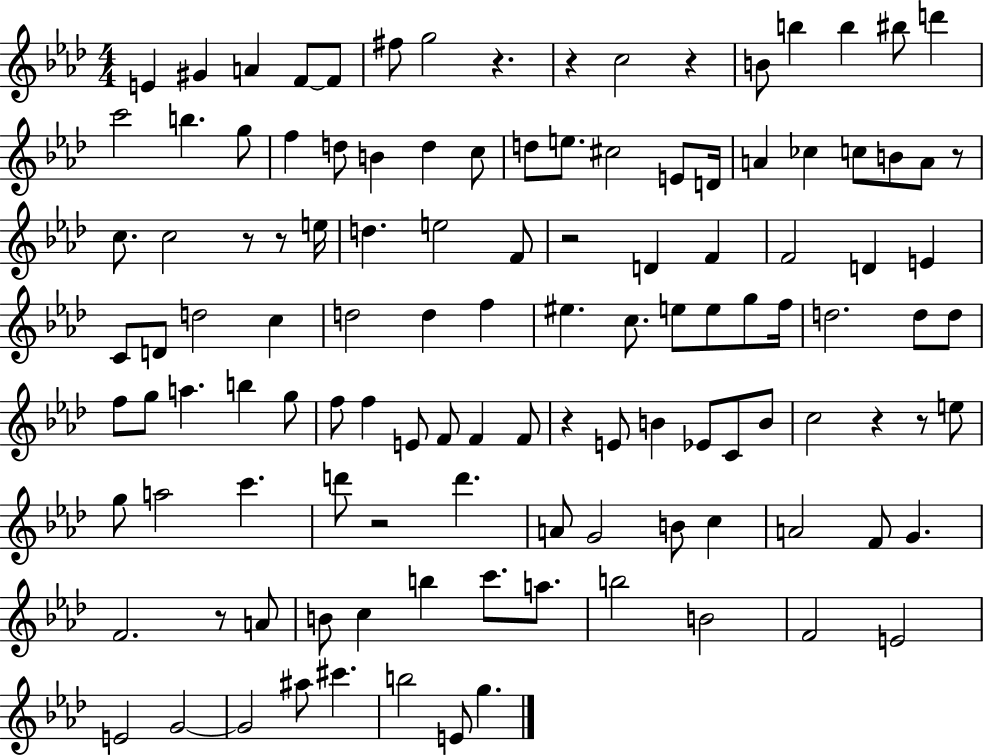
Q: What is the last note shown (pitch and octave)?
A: G5